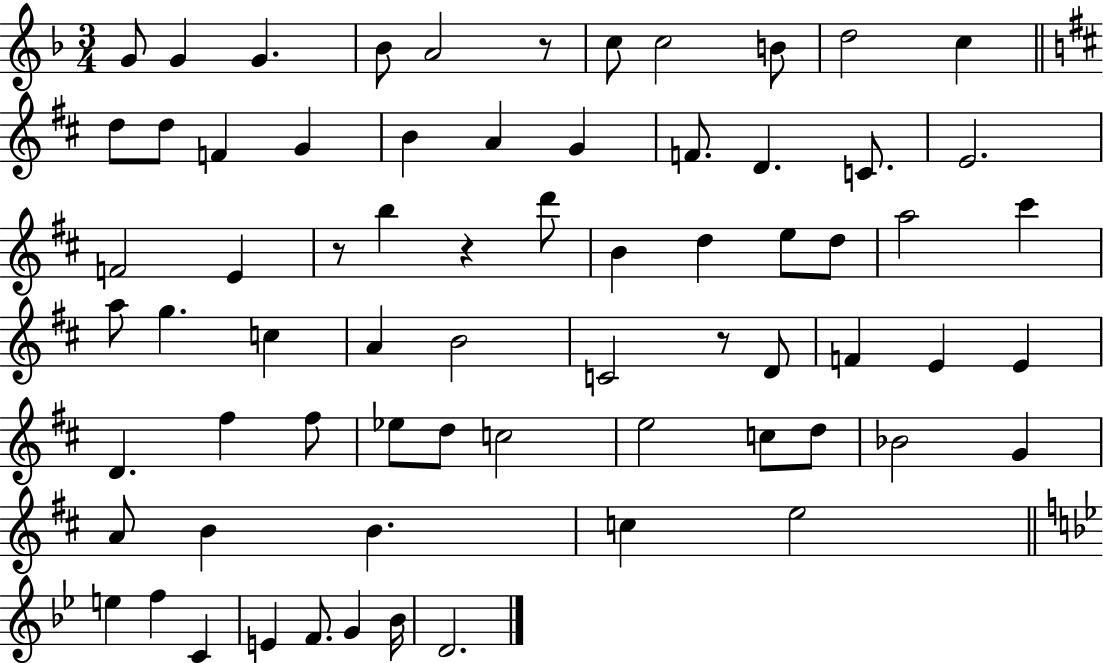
G4/e G4/q G4/q. Bb4/e A4/h R/e C5/e C5/h B4/e D5/h C5/q D5/e D5/e F4/q G4/q B4/q A4/q G4/q F4/e. D4/q. C4/e. E4/h. F4/h E4/q R/e B5/q R/q D6/e B4/q D5/q E5/e D5/e A5/h C#6/q A5/e G5/q. C5/q A4/q B4/h C4/h R/e D4/e F4/q E4/q E4/q D4/q. F#5/q F#5/e Eb5/e D5/e C5/h E5/h C5/e D5/e Bb4/h G4/q A4/e B4/q B4/q. C5/q E5/h E5/q F5/q C4/q E4/q F4/e. G4/q Bb4/s D4/h.